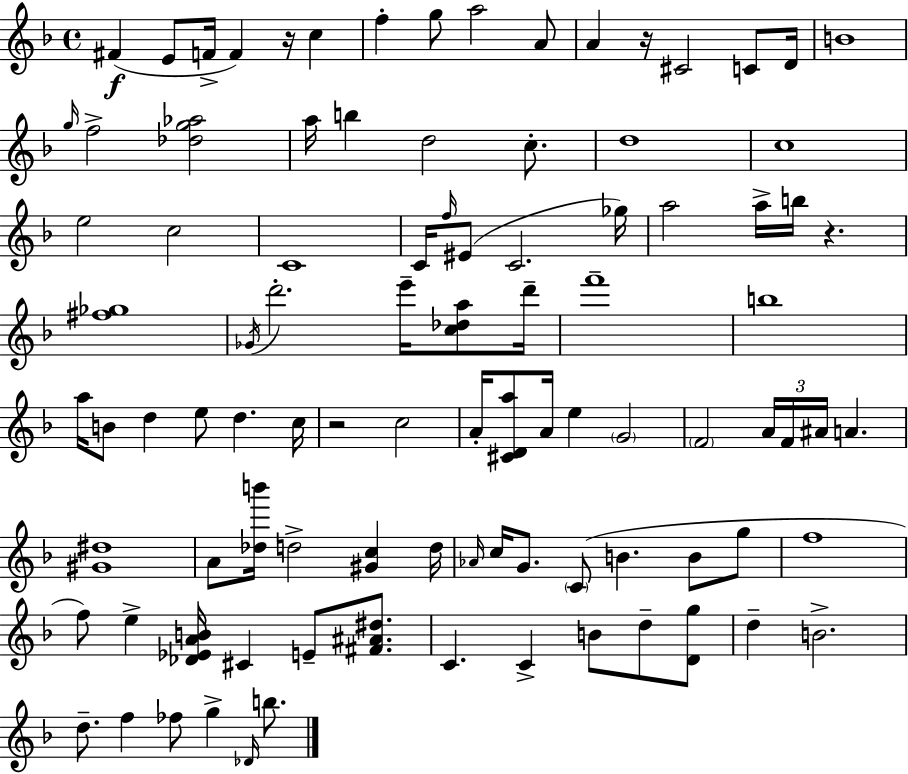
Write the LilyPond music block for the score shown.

{
  \clef treble
  \time 4/4
  \defaultTimeSignature
  \key d \minor
  fis'4(\f e'8 f'16-> f'4) r16 c''4 | f''4-. g''8 a''2 a'8 | a'4 r16 cis'2 c'8 d'16 | b'1 | \break \grace { g''16 } f''2-> <des'' g'' aes''>2 | a''16 b''4 d''2 c''8.-. | d''1 | c''1 | \break e''2 c''2 | c'1 | c'16 \grace { f''16 } eis'8( c'2. ges''16) | a''2 a''16-> b''16 r4. | \break <fis'' ges''>1 | \acciaccatura { ges'16 } d'''2.-. e'''16-- <c'' des'' a''>8 d'''16-- | f'''1-- | b''1 | \break a''16 b'8 d''4 e''8 d''4. c''16 | r2 c''2 | a'16-. <cis' d' a''>8 a'16 e''4 \parenthesize g'2 | \parenthesize f'2 \tuplet 3/2 { a'16 f'16 ais'16 } a'4. | \break <gis' dis''>1 | a'8 <des'' b'''>16 d''2-> <gis' c''>4 d''16 | \grace { aes'16 } c''16 g'8. \parenthesize c'8( b'4. b'8 g''8 | f''1 | \break f''8) e''4-> <des' ees' a' b'>16 cis'4 e'8-- <fis' ais' dis''>8. | c'4. c'4-> b'8 d''8-- <d' g''>8 | d''4-- b'2.-> | d''8.-- f''4 fes''8 g''4-> \grace { des'16 } b''8. | \break \bar "|."
}